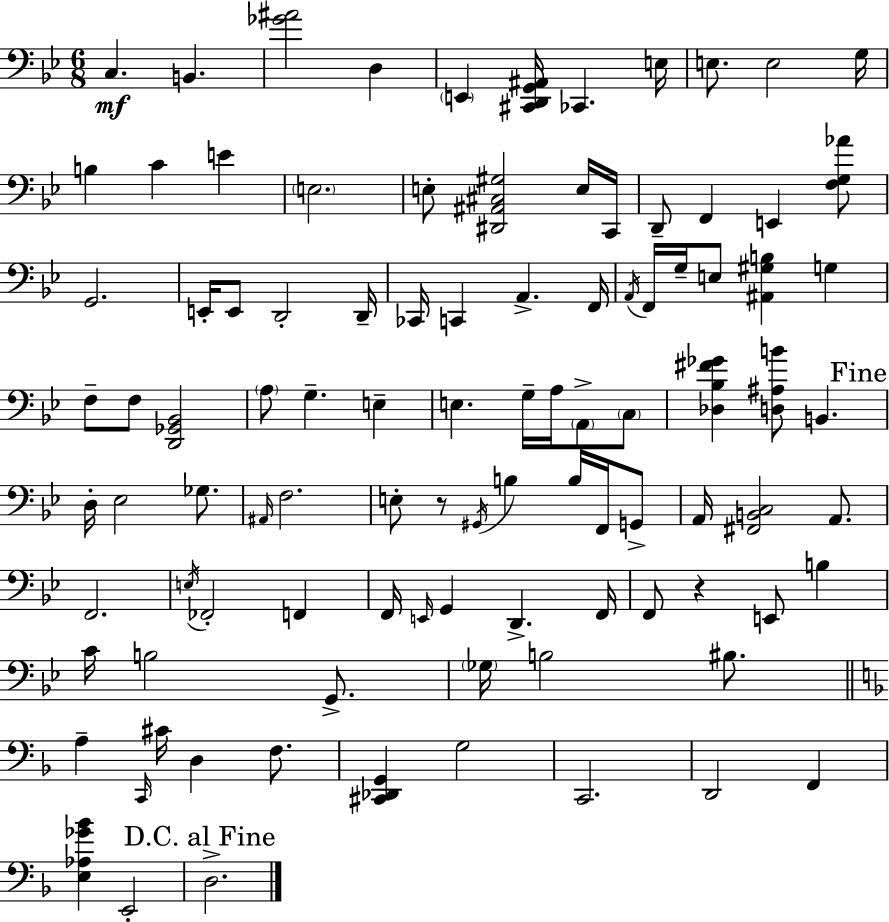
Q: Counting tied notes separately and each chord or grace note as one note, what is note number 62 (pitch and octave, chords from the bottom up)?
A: F2